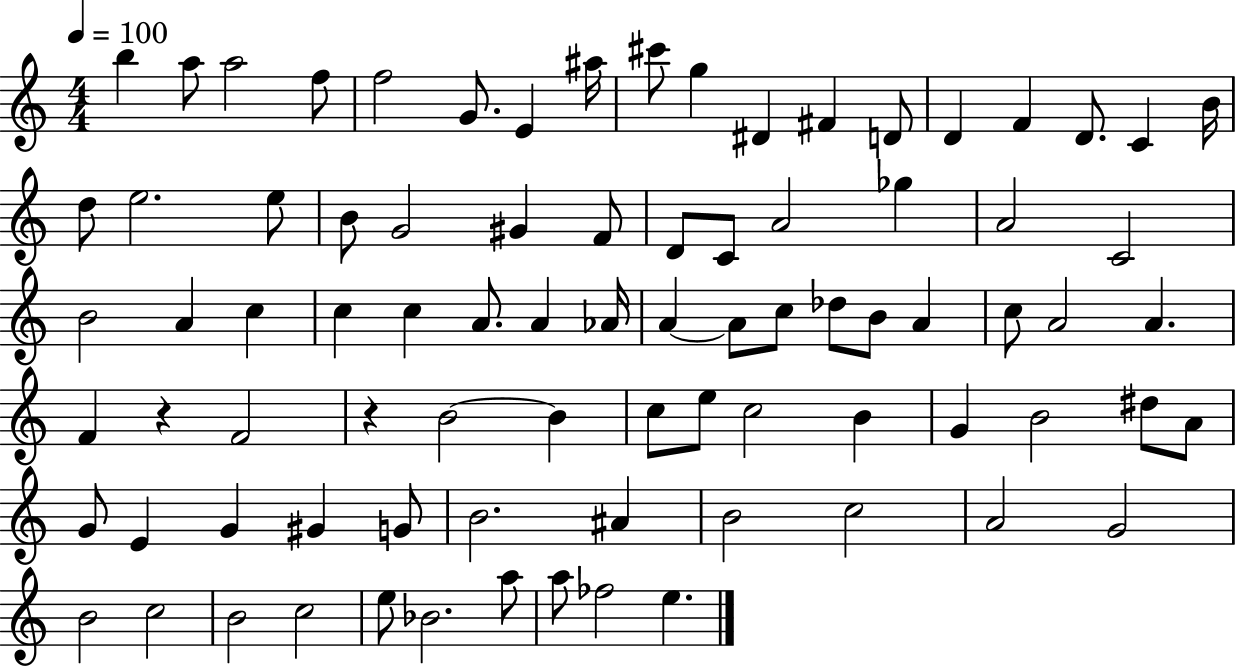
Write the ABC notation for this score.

X:1
T:
M:4/4
L:1/8
Q:1/4=100
K:C
b2 a a4 f | f4 G3/2 E2 ^a/2 | ^c' g2 ^D2 ^F2 =D | D2 F2 D3/2 C2 B/2 |
d e6 e | B G4 ^G2 F | D C A4 _g2 | A4 C4 |
B4 A2 c2 | c2 c2 A3/2 A2 _A/2 | A2- A c _d B A2 | c A4 A3 |
F2 z2 F4 | z2 B4- B2 | c e c4 B2 | G2 B4 ^d A |
G E2 G2 ^G2 =G | B6 ^A2 | B4 c4 | A4 G4 |
B4 c4 | B4 c4 | e _B6 a | a _f4 e3 |]